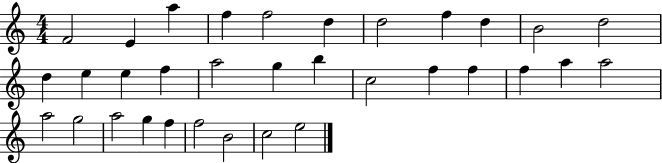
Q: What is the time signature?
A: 4/4